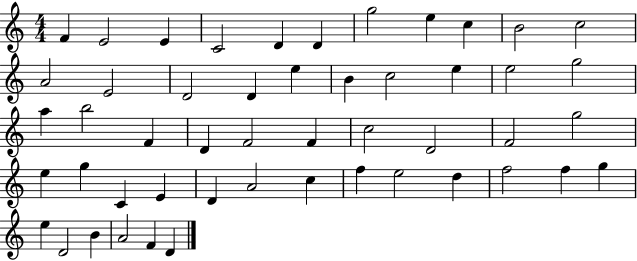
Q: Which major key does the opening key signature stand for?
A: C major